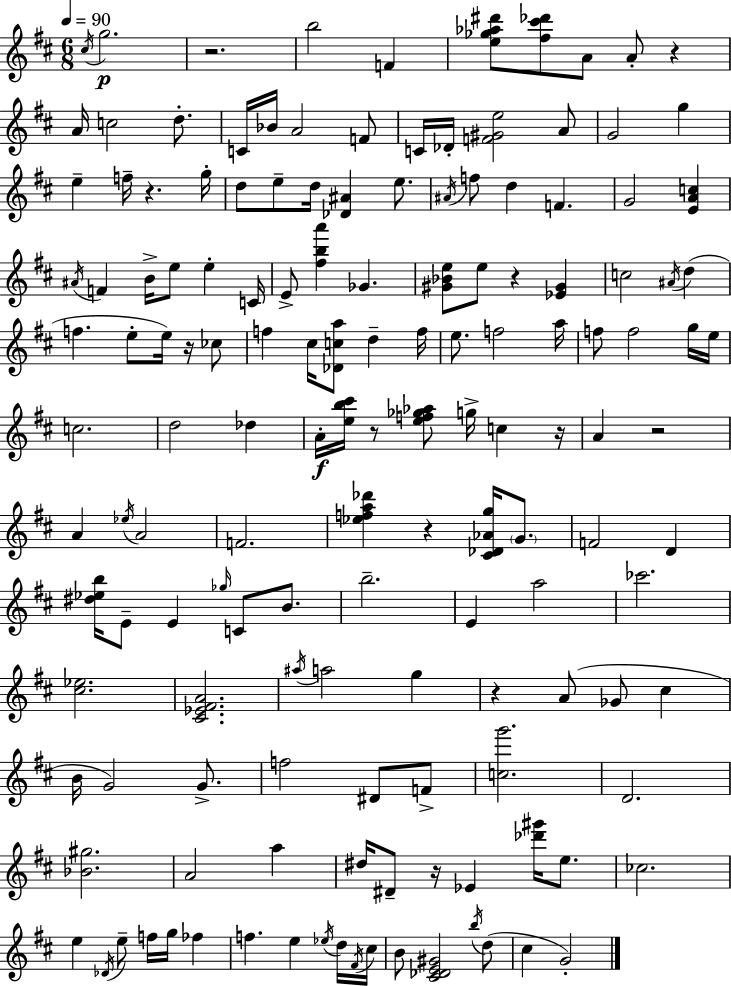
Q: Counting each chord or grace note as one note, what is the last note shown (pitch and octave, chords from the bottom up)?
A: G4